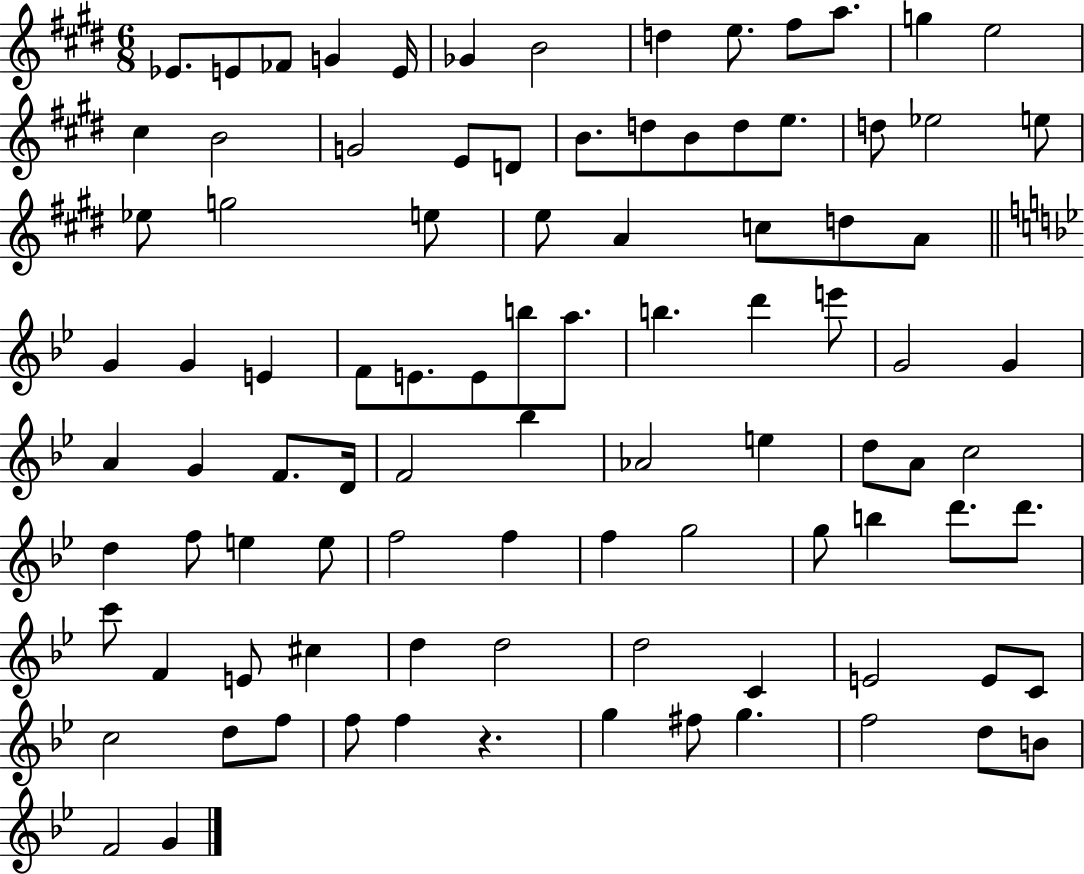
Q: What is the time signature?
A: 6/8